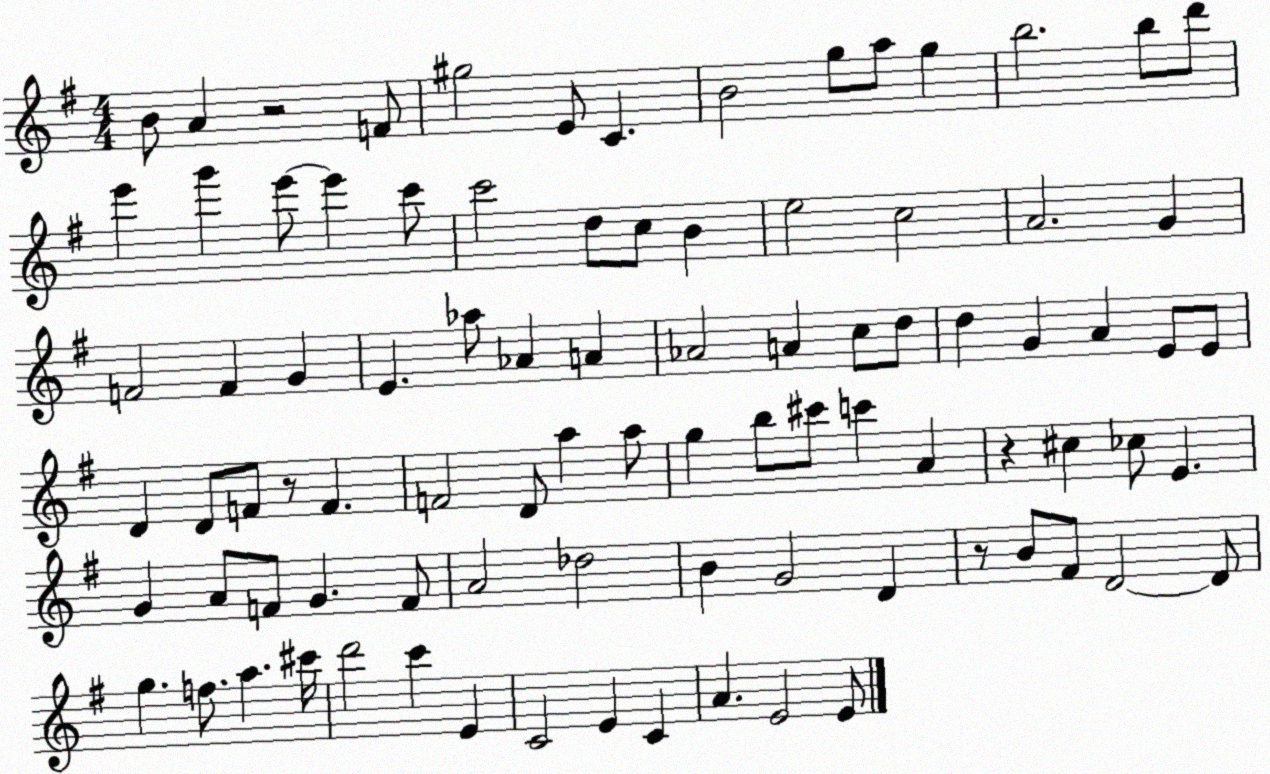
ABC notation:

X:1
T:
M:4/4
L:1/8
K:G
B A2 z4 =F | ^g4 E C3 | B4 g a g2 | b6 b d' |
e'2 g'2 e'- e'2 c' | c'4 d c B2 | e4 c4 | A6 G2 |
=F4 =F2 G2 | E3 _a _A2 =A2 | _A4 =A2 c d | d2 G2 A2 E E |
D2 D =F z =F3 | =F4 D a2 a | g2 b ^c' =c'2 A2 | z2 ^c2 _c E3 |
G2 A =F G3 =F | A4 _d4 | B2 G4 D2 | z B F D4- D |
g3 =f3/2 a3 ^c'/2 | d'4 c'2 E2 | C4 E2 C2 | A3 E4 E |]